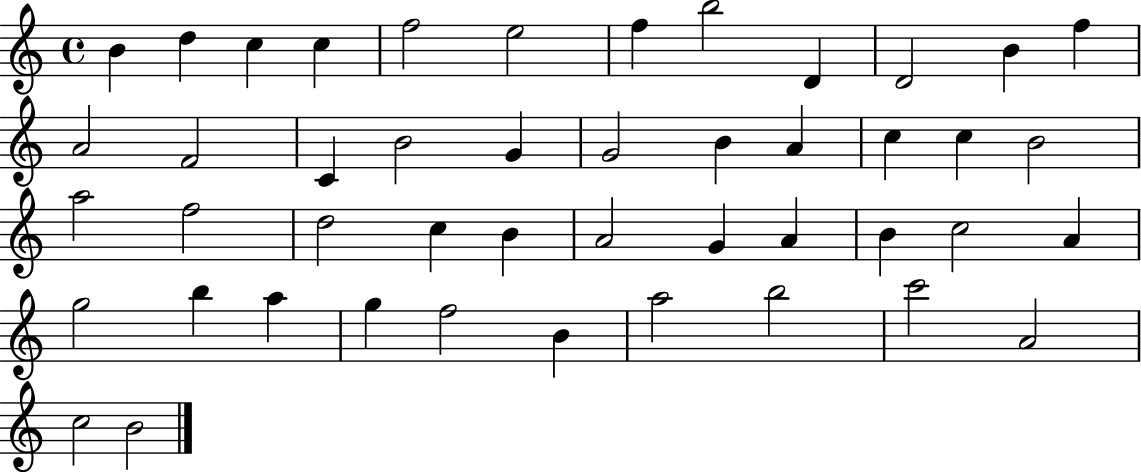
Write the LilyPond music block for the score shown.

{
  \clef treble
  \time 4/4
  \defaultTimeSignature
  \key c \major
  b'4 d''4 c''4 c''4 | f''2 e''2 | f''4 b''2 d'4 | d'2 b'4 f''4 | \break a'2 f'2 | c'4 b'2 g'4 | g'2 b'4 a'4 | c''4 c''4 b'2 | \break a''2 f''2 | d''2 c''4 b'4 | a'2 g'4 a'4 | b'4 c''2 a'4 | \break g''2 b''4 a''4 | g''4 f''2 b'4 | a''2 b''2 | c'''2 a'2 | \break c''2 b'2 | \bar "|."
}